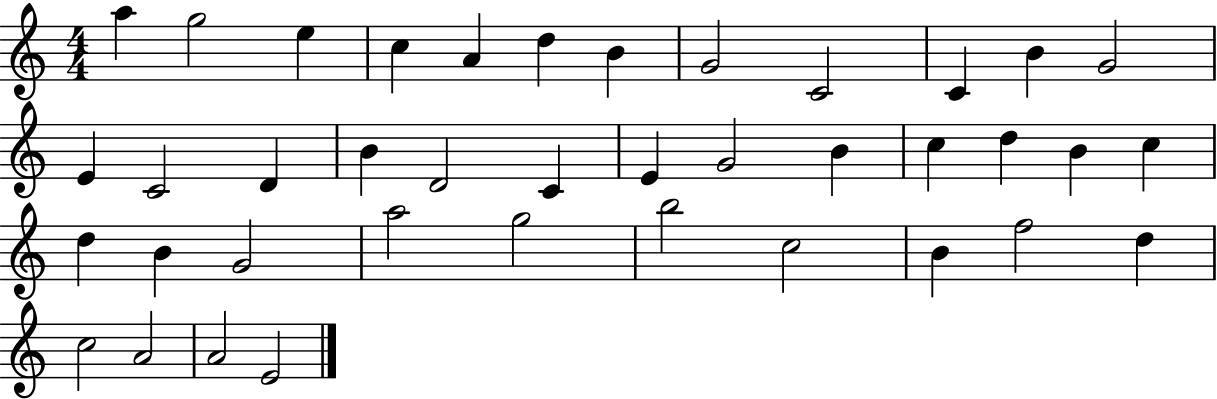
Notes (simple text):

A5/q G5/h E5/q C5/q A4/q D5/q B4/q G4/h C4/h C4/q B4/q G4/h E4/q C4/h D4/q B4/q D4/h C4/q E4/q G4/h B4/q C5/q D5/q B4/q C5/q D5/q B4/q G4/h A5/h G5/h B5/h C5/h B4/q F5/h D5/q C5/h A4/h A4/h E4/h